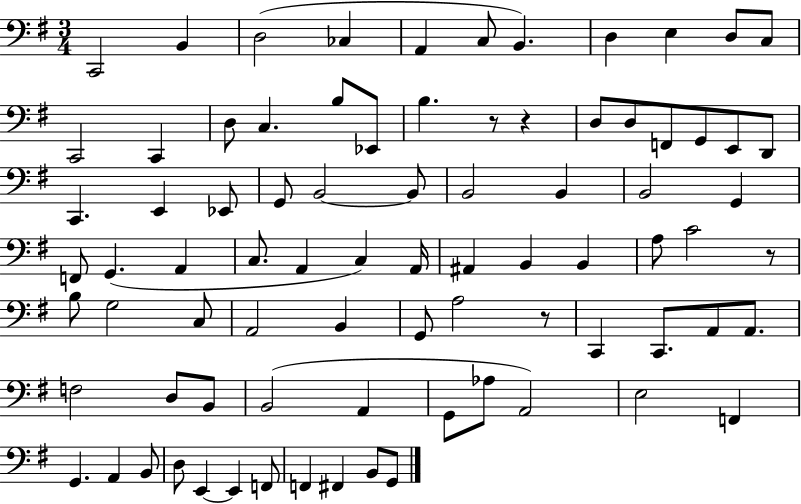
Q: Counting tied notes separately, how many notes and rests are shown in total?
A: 82